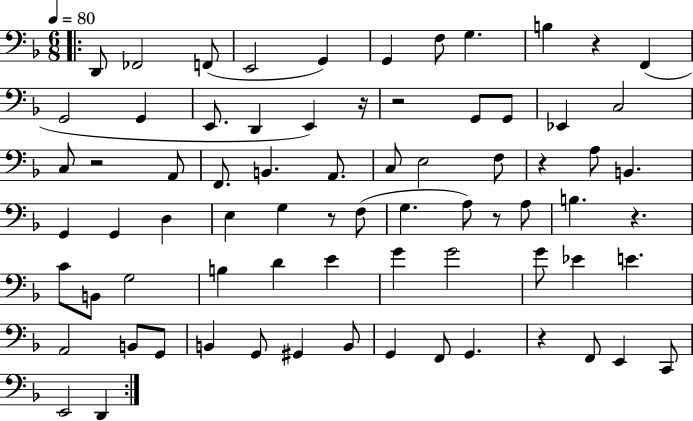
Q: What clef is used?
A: bass